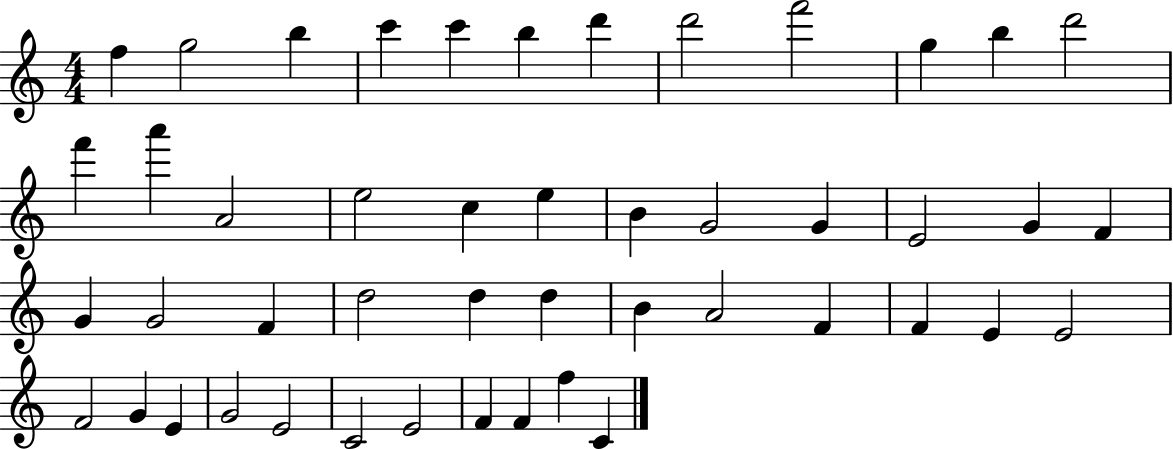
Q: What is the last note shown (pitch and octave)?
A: C4